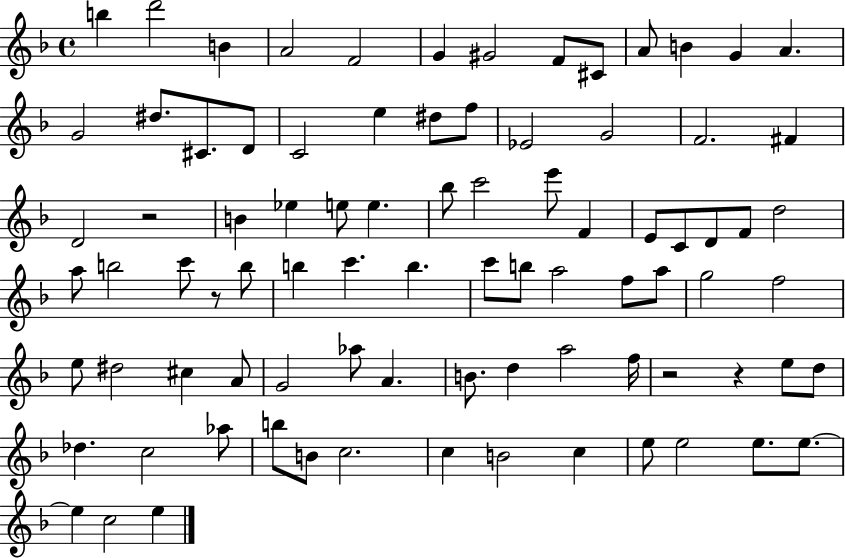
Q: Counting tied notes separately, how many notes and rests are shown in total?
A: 86